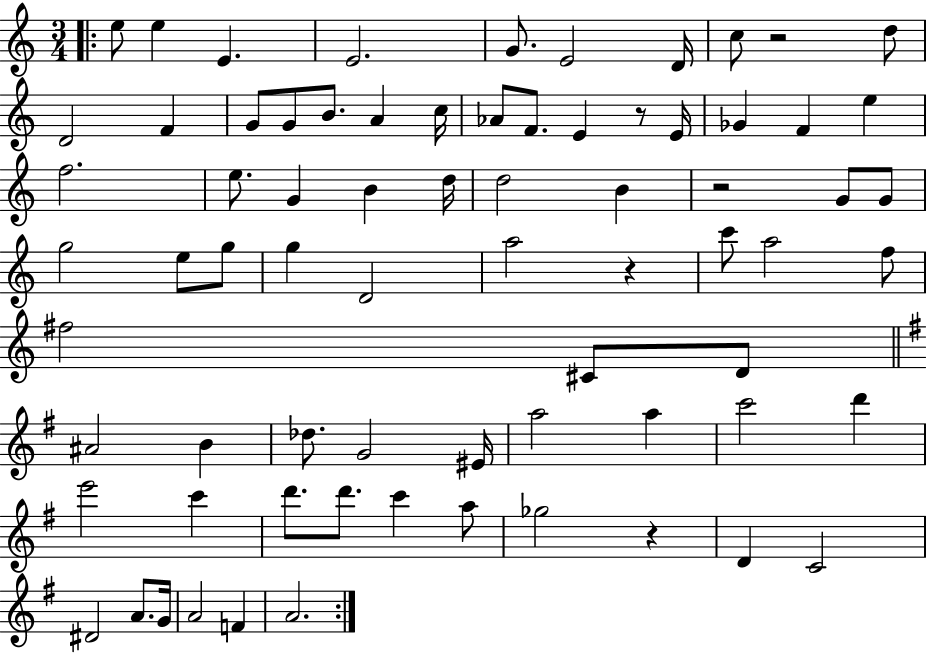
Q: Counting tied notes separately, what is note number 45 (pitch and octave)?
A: A#4